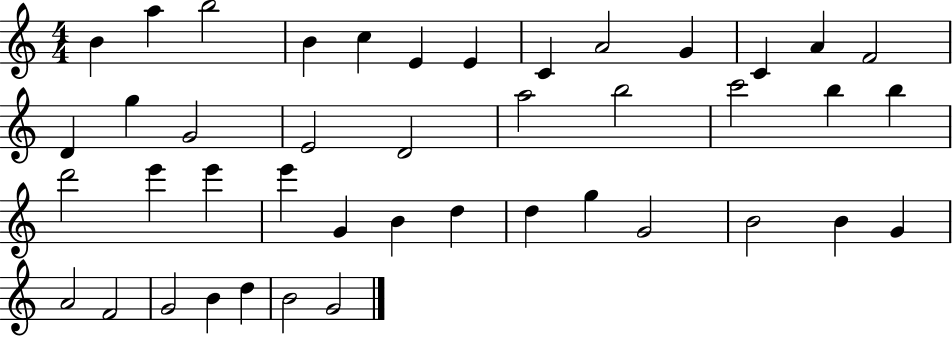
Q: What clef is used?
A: treble